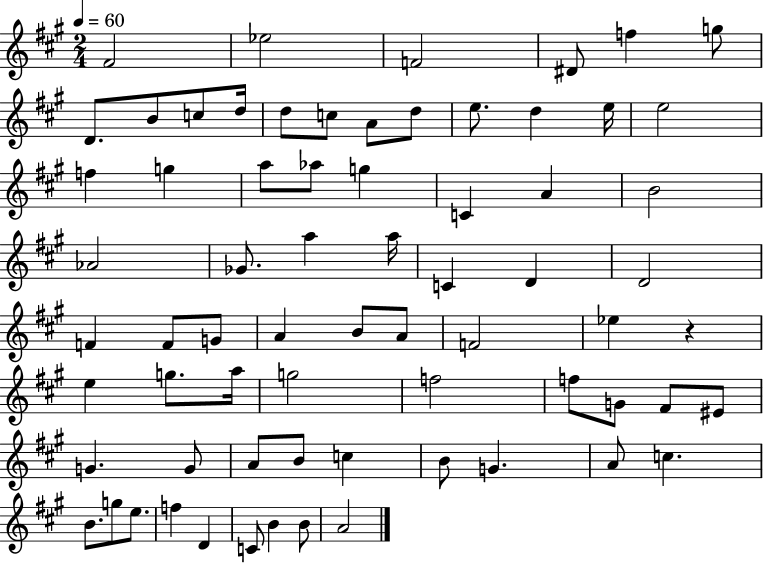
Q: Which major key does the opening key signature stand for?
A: A major